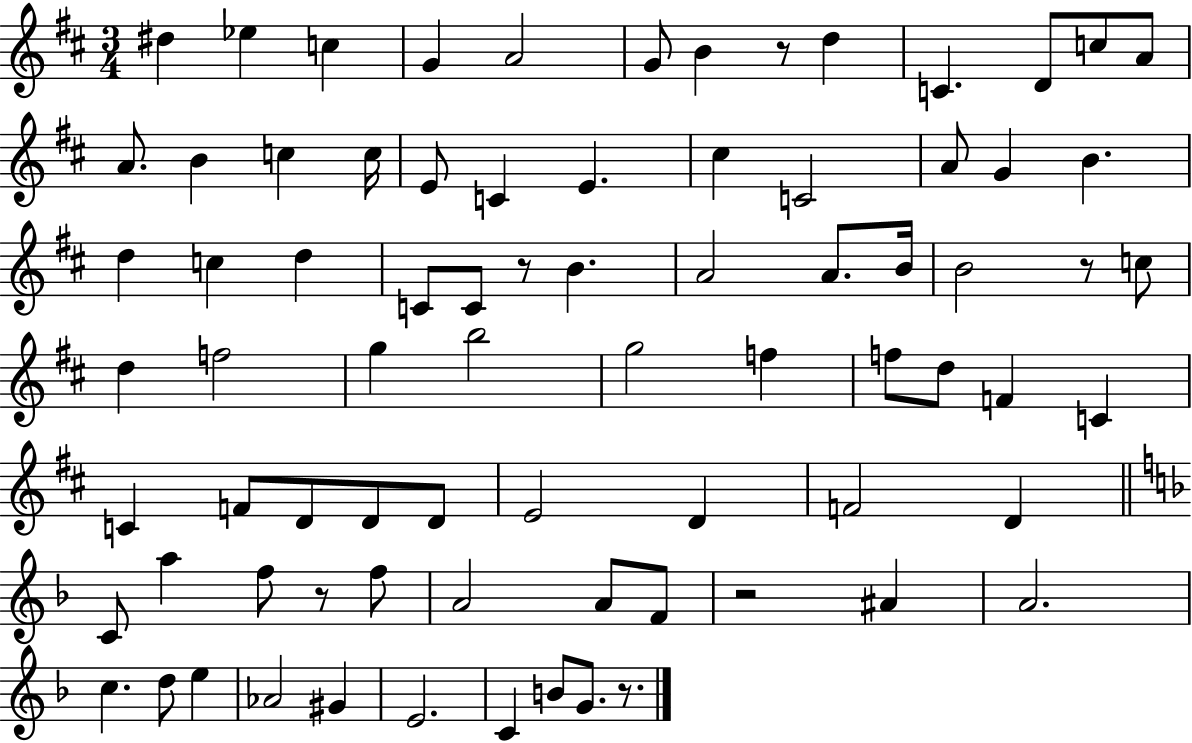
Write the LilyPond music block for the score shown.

{
  \clef treble
  \numericTimeSignature
  \time 3/4
  \key d \major
  dis''4 ees''4 c''4 | g'4 a'2 | g'8 b'4 r8 d''4 | c'4. d'8 c''8 a'8 | \break a'8. b'4 c''4 c''16 | e'8 c'4 e'4. | cis''4 c'2 | a'8 g'4 b'4. | \break d''4 c''4 d''4 | c'8 c'8 r8 b'4. | a'2 a'8. b'16 | b'2 r8 c''8 | \break d''4 f''2 | g''4 b''2 | g''2 f''4 | f''8 d''8 f'4 c'4 | \break c'4 f'8 d'8 d'8 d'8 | e'2 d'4 | f'2 d'4 | \bar "||" \break \key d \minor c'8 a''4 f''8 r8 f''8 | a'2 a'8 f'8 | r2 ais'4 | a'2. | \break c''4. d''8 e''4 | aes'2 gis'4 | e'2. | c'4 b'8 g'8. r8. | \break \bar "|."
}